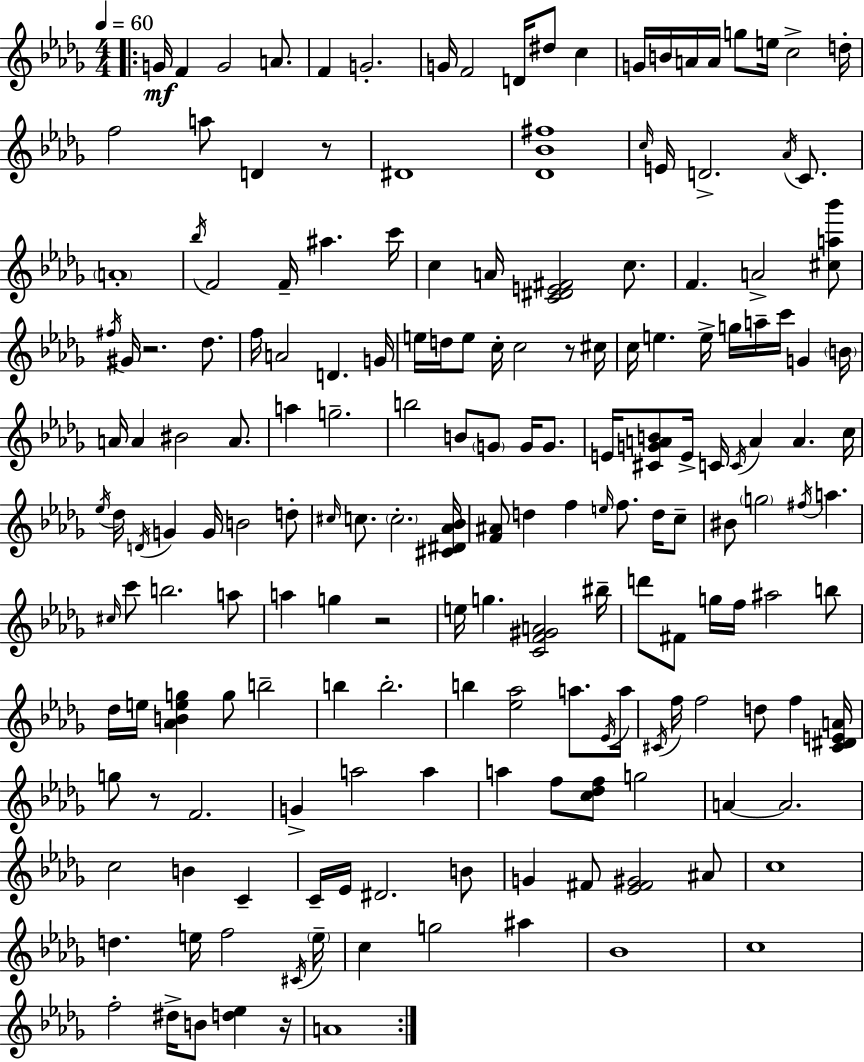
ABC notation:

X:1
T:
M:4/4
L:1/8
Q:1/4=60
K:Bbm
|: !mf!=G/2 F2 =G4 =A3/2 | F2 .=G6 | =G/2 F4 =D/2 ^d c2 | =G/2 =B/2 =A/2 =A/2 =g =e/2 !accent!c4 .=d/2 |
f4 =a =D2 z | ^D8 | [DB^f]8 | {c/2} =E/2 !accent!=D6 {/A/2} C3/2 |
.=A8 | {/b/2} F4 !tenuto!F/2 ^a3 c'/2 | c2 =A/2 [C^D=E^F]4 c3/2 | F3 !accent!=A4 [^c=ab'] |
{/^f/2} ^G/2 z6 d3/2 | f/2 =A4 =D3 =G/2 | =e/2 =d/2 =e .c/2 c4 z ^c/2 | c/2 =e3 !accent!=e/2 =g/2 !tenuto!=a/2 c'/2 =G2 =B/2 |
=A/2 =A2 ^B4 =A3/2 | =a2 !tenuto!=g6 | =b4 =B =G =G/2 =G3/2 | =E/2 [^C=G=A=B] !accent!=E/2 =C/2 {/=C/2} =A2 =A3 =c/2 |
{/e/2} d/2 {/=D/2} =G2 =G/2 =B4 .=d | {^c/2} =c3/2 .=c6 [^C^DAB]/2 | [F^A] =d2 f2 {=e/2} f3/2 =d/2 !tenuto!c | ^B =g4 {/^f/2} =a3 |
{^c/2} =c' =b6 =a | =a2 =g2 z4 | =e/2 =g3 [CF^G=A]4 !tenuto!^b/2 | =d' ^F =g/2 =f/2 ^a4 =b |
d/2 =e/2 [A=B=e=g]2 =g !tenuto!=b4 | =b2 .=b6 | =b2 [ea]4 =a3/2 {/E/2} =a/2 | {/^C/2} f/2 f4 =d f2 [^C^D=E=A]/2 |
=g z F6 | !accent!=G2 =a4 =a2 | =a2 f [cdf] =g4 | =A2- =A6 |
c4 =B2 !tenuto!C2 | !tenuto!C/2 E/2 ^D6 =B | =G2 ^F [E^F^G]4 ^A | c8 |
=d3 =e/2 f4 {/^C/2} !tenuto!=e/2 | c2 =g4 ^a2 | B8 | c8 |
.f4 !accent!^d/2 =B [=de]2 z/2 | =A8 :|